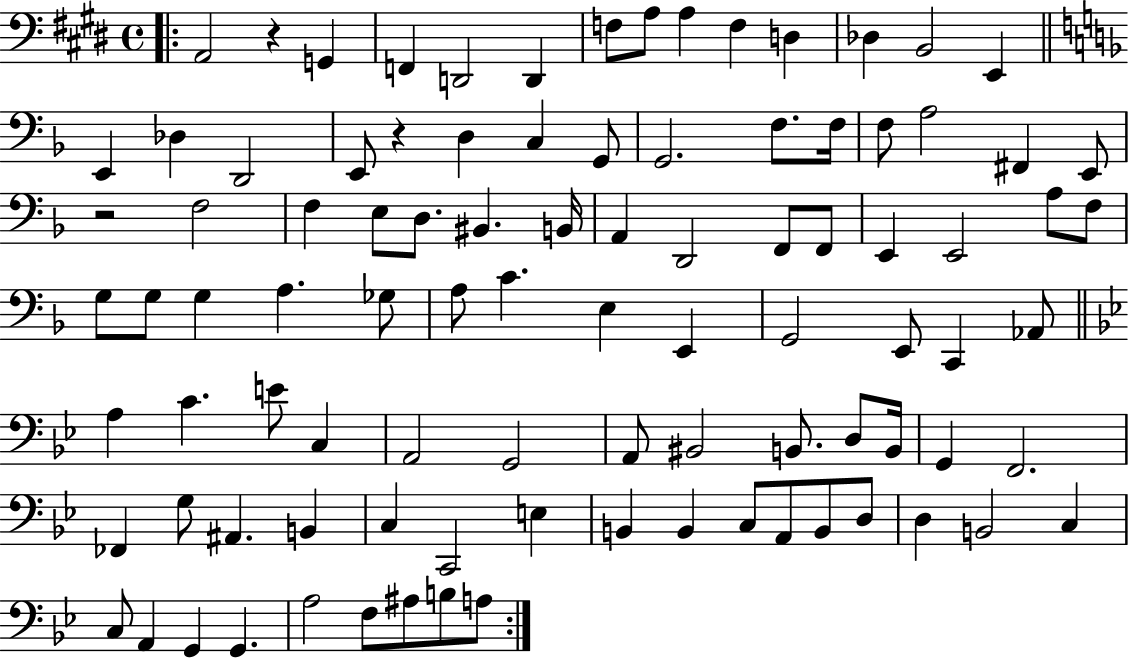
X:1
T:
M:C
L:1/8
K:E clef=bass
|: A,,4 z2 =G,,2 | =F,,2 =D,,4 =D,,2 | =F, A, A,2 =F,2 =D,2 | _D,2 B,,4 E,,2 ||
K:Dm clef=bass
E,,2 _D,2 =D,,4 | E,, z2 D,2 C,2 G,, | G,,6 F,3/2 F,/2 | F, A,4 ^F,,2 E,, |
z4 F,4 | F,2 E, D,3/2 ^B,,3 =B,,/2 | A,,2 D,,4 F,, F,, | E,,2 E,,4 A, F, |
G, G, G,2 A,3 _G, | A, C3 E,2 E,,2 | G,,4 E,, C,,2 _A,, ||
K:Gm clef=bass
A,2 C3 =E C,2 | A,,4 G,,4 | A,, ^B,,4 =B,,3/2 D, =B,,/2 | G,,2 F,,6 |
_F,,2 G, ^A,,3 =B,,2 | C,2 C,,4 =E,2 | =B,,2 =B,,2 C, A,, =B,, D, | D,2 =B,,4 C,2 |
C, A,,2 G,,2 G,,3 | A,4 F, ^A, =B, =A, :|